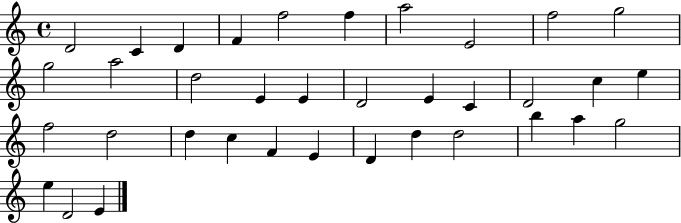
D4/h C4/q D4/q F4/q F5/h F5/q A5/h E4/h F5/h G5/h G5/h A5/h D5/h E4/q E4/q D4/h E4/q C4/q D4/h C5/q E5/q F5/h D5/h D5/q C5/q F4/q E4/q D4/q D5/q D5/h B5/q A5/q G5/h E5/q D4/h E4/q